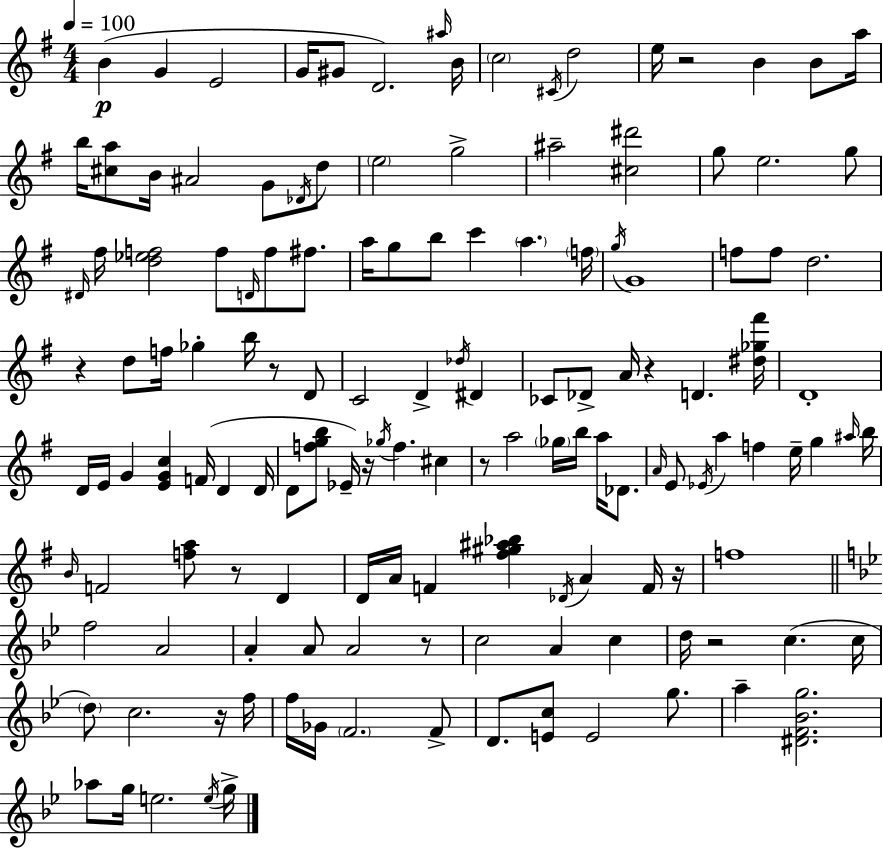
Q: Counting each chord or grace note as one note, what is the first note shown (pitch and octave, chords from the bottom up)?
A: B4